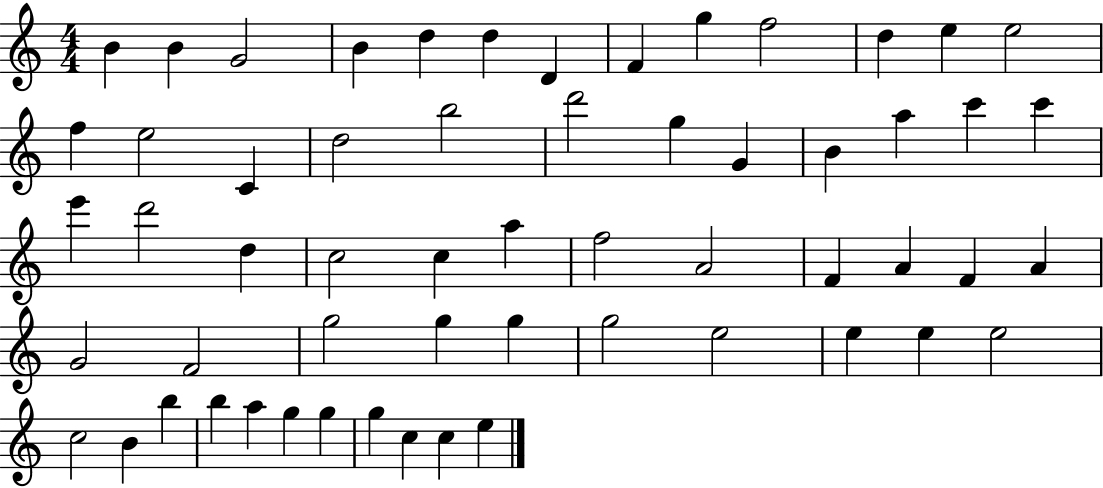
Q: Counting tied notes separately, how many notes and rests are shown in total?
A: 58